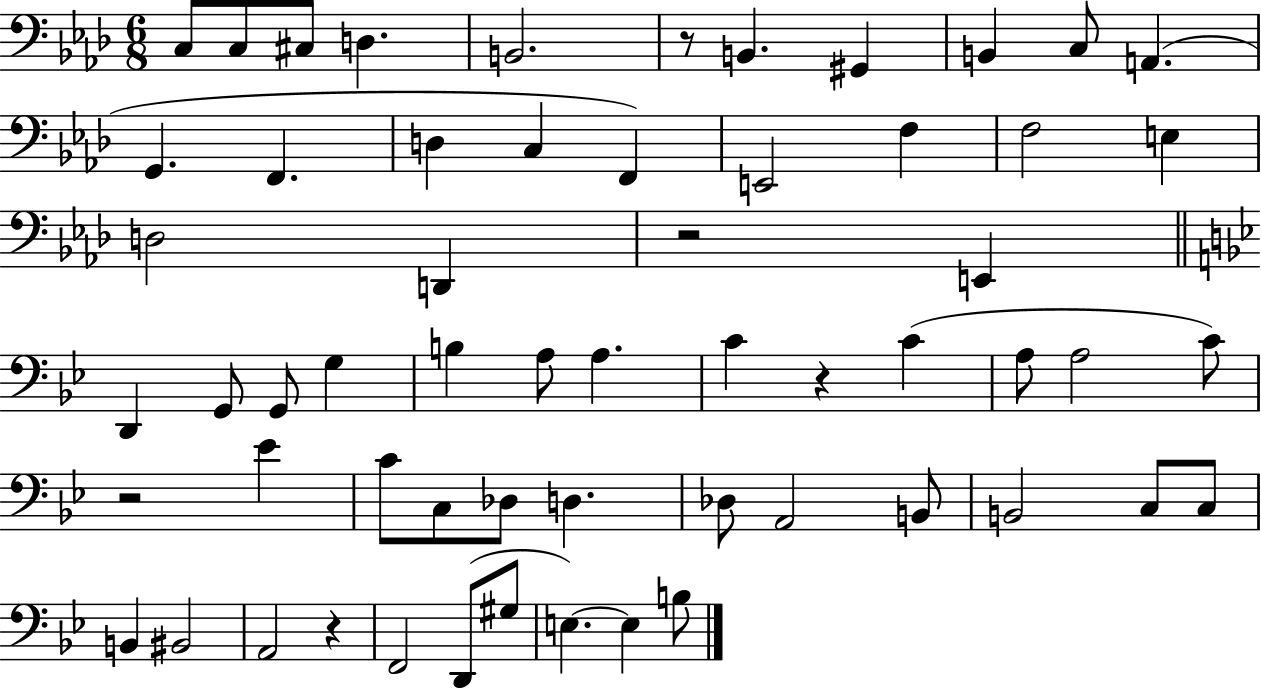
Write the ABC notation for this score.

X:1
T:
M:6/8
L:1/8
K:Ab clef=bass
C, C, ^C, =D,3 | =B,,6 | z =B,,3 ^G,,2 | =B,,2 C, (=A,,3 |
G,,3 F,,3 | =D,2 C,2 F,,2) | =E,,4 F,2 | F,4 =E,2 |
=D,4 =D,,2 | z4 =E,,2 ||
K:Bb clef=bass
D,,2 G,, G,, G,2 | =B,2 A, A,3 | C2 z2 (C2 | A, A,4 C) |
z4 E2 | C C, _D, =D,3 | _D, A,,4 =B,, | =B,,4 C, C, |
=B,,2 ^B,,4 | A,,4 z2 | F,,4 (D,, ^G, | =E,3-) =E,2 =B, |]